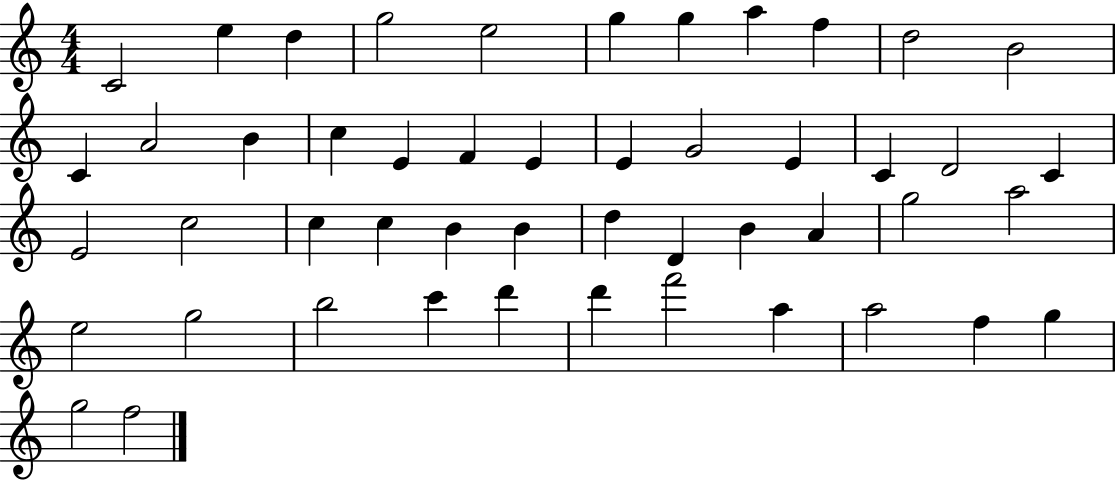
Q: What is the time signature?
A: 4/4